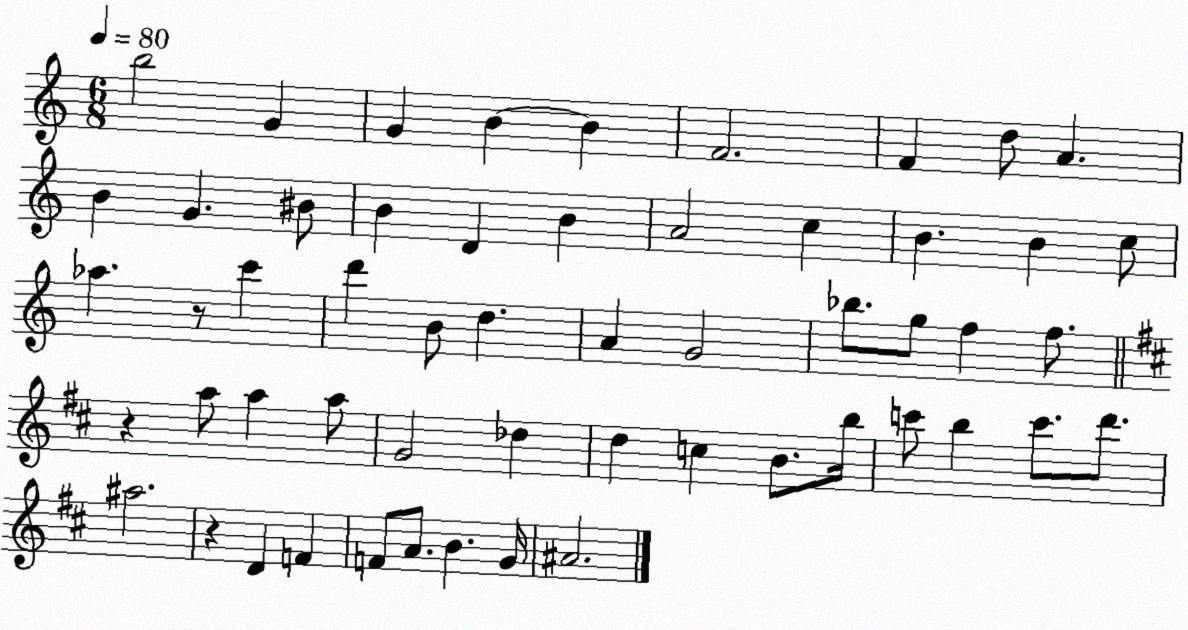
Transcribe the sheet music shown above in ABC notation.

X:1
T:
M:6/8
L:1/8
Q:1/4=80
K:C
b4 G2 | G2 B2- B2 | F6 | F2 d A3 |
B2 G3 ^B | B2 D2 B2 | A4 c2 | B3 B2 c |
_a3 z c'2 | d'2 B d3 | A2 G4 | _b3/2 g f2 f3/2 ||
K:Bm
z2 a a2 a | G4 _d2 | d2 =c2 B3/2 b/2 | =c' b2 =c'3/2 d'3/2 |
^a6 | z2 D2 =F2 | =F A3/2 B3 G/2 | ^A6 |]